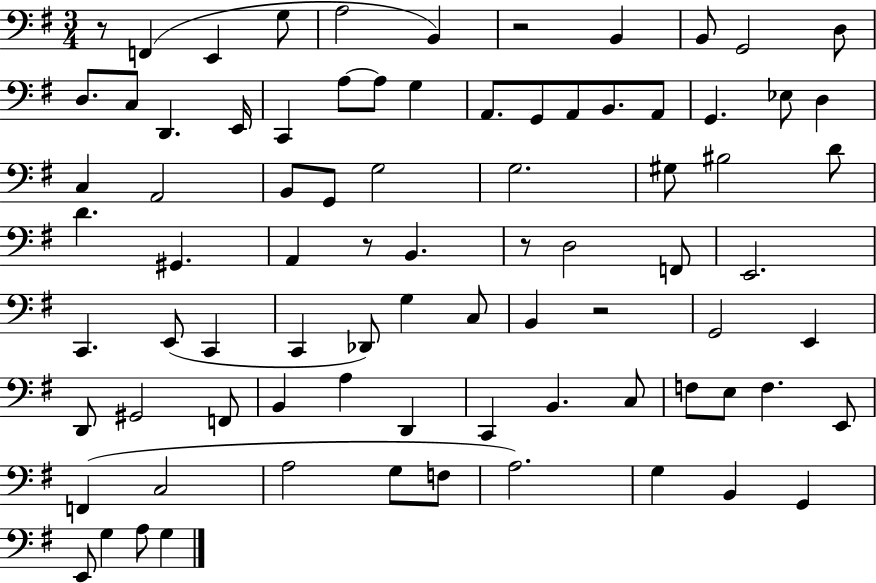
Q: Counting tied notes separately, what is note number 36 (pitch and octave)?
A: G#2